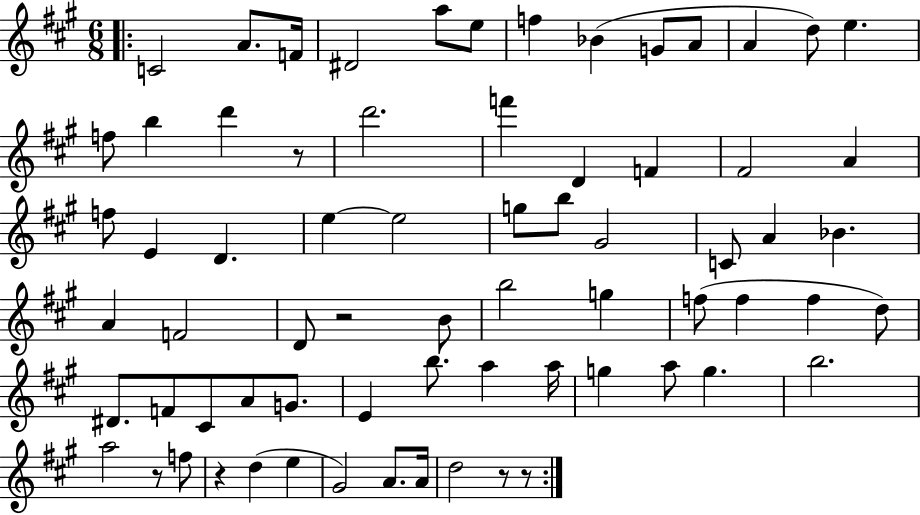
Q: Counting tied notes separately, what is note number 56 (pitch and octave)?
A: B5